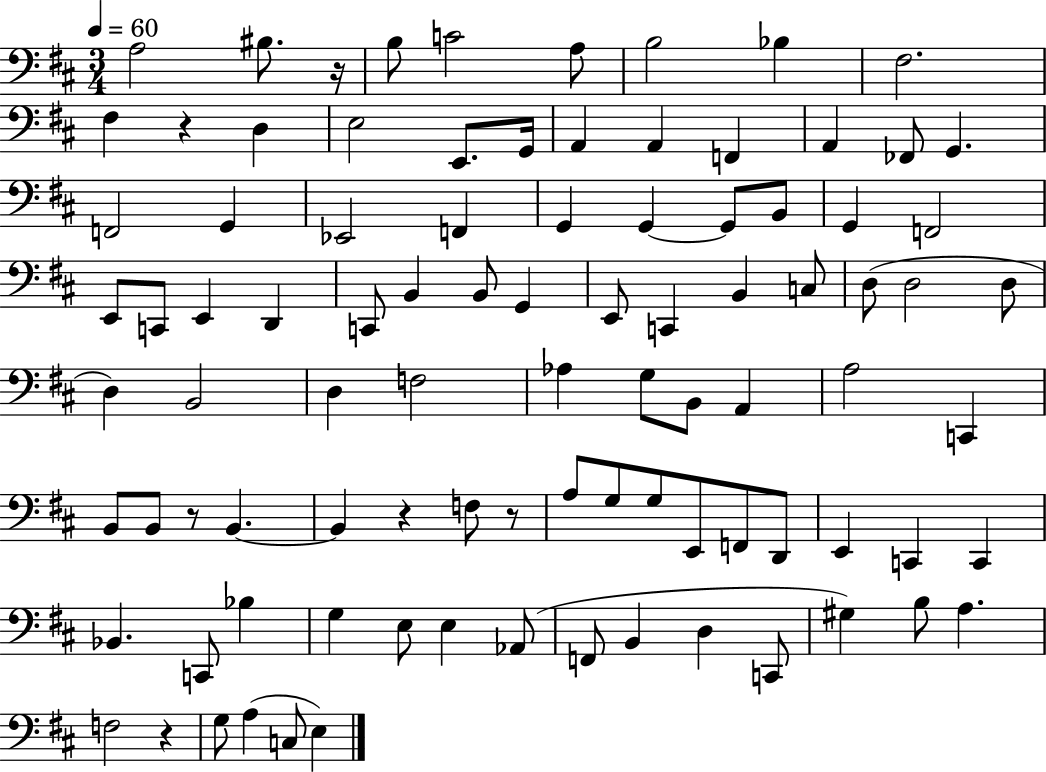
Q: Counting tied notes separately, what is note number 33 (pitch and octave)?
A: D2